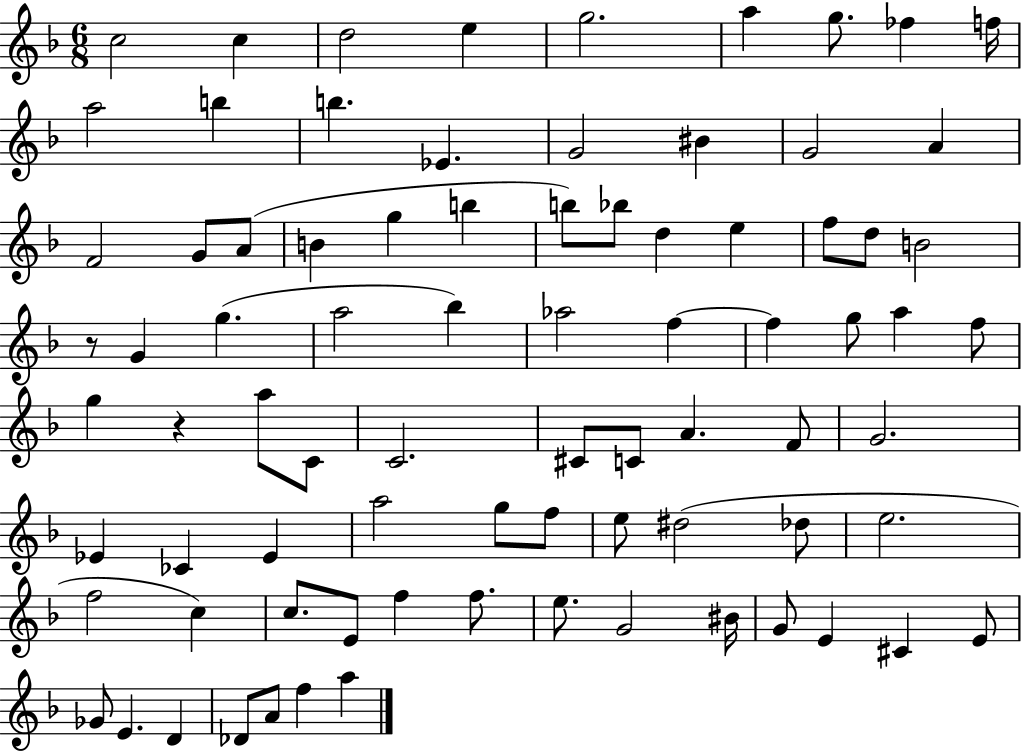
C5/h C5/q D5/h E5/q G5/h. A5/q G5/e. Fb5/q F5/s A5/h B5/q B5/q. Eb4/q. G4/h B#4/q G4/h A4/q F4/h G4/e A4/e B4/q G5/q B5/q B5/e Bb5/e D5/q E5/q F5/e D5/e B4/h R/e G4/q G5/q. A5/h Bb5/q Ab5/h F5/q F5/q G5/e A5/q F5/e G5/q R/q A5/e C4/e C4/h. C#4/e C4/e A4/q. F4/e G4/h. Eb4/q Cb4/q Eb4/q A5/h G5/e F5/e E5/e D#5/h Db5/e E5/h. F5/h C5/q C5/e. E4/e F5/q F5/e. E5/e. G4/h B#4/s G4/e E4/q C#4/q E4/e Gb4/e E4/q. D4/q Db4/e A4/e F5/q A5/q